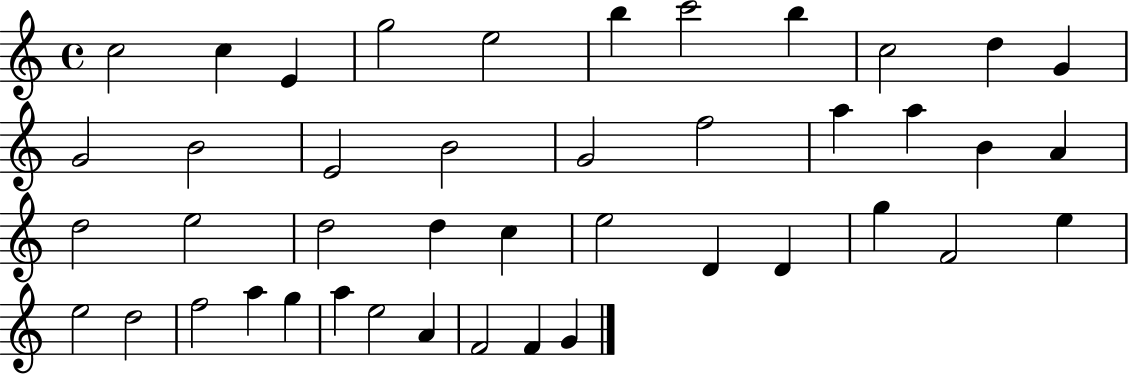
X:1
T:
M:C
L:1/8
K:C
c4 c2 E2 | g4 e4 | b2 c'4 b2 | c4 d2 G2 |
G4 B4 | E4 B4 | G4 f4 | a2 a2 B2 A2 |
d4 e4 | d4 d2 c2 | e4 D2 D2 | g2 F4 e2 |
e4 d4 | f4 a2 g2 | a2 e4 A2 | F4 F2 G2 |]